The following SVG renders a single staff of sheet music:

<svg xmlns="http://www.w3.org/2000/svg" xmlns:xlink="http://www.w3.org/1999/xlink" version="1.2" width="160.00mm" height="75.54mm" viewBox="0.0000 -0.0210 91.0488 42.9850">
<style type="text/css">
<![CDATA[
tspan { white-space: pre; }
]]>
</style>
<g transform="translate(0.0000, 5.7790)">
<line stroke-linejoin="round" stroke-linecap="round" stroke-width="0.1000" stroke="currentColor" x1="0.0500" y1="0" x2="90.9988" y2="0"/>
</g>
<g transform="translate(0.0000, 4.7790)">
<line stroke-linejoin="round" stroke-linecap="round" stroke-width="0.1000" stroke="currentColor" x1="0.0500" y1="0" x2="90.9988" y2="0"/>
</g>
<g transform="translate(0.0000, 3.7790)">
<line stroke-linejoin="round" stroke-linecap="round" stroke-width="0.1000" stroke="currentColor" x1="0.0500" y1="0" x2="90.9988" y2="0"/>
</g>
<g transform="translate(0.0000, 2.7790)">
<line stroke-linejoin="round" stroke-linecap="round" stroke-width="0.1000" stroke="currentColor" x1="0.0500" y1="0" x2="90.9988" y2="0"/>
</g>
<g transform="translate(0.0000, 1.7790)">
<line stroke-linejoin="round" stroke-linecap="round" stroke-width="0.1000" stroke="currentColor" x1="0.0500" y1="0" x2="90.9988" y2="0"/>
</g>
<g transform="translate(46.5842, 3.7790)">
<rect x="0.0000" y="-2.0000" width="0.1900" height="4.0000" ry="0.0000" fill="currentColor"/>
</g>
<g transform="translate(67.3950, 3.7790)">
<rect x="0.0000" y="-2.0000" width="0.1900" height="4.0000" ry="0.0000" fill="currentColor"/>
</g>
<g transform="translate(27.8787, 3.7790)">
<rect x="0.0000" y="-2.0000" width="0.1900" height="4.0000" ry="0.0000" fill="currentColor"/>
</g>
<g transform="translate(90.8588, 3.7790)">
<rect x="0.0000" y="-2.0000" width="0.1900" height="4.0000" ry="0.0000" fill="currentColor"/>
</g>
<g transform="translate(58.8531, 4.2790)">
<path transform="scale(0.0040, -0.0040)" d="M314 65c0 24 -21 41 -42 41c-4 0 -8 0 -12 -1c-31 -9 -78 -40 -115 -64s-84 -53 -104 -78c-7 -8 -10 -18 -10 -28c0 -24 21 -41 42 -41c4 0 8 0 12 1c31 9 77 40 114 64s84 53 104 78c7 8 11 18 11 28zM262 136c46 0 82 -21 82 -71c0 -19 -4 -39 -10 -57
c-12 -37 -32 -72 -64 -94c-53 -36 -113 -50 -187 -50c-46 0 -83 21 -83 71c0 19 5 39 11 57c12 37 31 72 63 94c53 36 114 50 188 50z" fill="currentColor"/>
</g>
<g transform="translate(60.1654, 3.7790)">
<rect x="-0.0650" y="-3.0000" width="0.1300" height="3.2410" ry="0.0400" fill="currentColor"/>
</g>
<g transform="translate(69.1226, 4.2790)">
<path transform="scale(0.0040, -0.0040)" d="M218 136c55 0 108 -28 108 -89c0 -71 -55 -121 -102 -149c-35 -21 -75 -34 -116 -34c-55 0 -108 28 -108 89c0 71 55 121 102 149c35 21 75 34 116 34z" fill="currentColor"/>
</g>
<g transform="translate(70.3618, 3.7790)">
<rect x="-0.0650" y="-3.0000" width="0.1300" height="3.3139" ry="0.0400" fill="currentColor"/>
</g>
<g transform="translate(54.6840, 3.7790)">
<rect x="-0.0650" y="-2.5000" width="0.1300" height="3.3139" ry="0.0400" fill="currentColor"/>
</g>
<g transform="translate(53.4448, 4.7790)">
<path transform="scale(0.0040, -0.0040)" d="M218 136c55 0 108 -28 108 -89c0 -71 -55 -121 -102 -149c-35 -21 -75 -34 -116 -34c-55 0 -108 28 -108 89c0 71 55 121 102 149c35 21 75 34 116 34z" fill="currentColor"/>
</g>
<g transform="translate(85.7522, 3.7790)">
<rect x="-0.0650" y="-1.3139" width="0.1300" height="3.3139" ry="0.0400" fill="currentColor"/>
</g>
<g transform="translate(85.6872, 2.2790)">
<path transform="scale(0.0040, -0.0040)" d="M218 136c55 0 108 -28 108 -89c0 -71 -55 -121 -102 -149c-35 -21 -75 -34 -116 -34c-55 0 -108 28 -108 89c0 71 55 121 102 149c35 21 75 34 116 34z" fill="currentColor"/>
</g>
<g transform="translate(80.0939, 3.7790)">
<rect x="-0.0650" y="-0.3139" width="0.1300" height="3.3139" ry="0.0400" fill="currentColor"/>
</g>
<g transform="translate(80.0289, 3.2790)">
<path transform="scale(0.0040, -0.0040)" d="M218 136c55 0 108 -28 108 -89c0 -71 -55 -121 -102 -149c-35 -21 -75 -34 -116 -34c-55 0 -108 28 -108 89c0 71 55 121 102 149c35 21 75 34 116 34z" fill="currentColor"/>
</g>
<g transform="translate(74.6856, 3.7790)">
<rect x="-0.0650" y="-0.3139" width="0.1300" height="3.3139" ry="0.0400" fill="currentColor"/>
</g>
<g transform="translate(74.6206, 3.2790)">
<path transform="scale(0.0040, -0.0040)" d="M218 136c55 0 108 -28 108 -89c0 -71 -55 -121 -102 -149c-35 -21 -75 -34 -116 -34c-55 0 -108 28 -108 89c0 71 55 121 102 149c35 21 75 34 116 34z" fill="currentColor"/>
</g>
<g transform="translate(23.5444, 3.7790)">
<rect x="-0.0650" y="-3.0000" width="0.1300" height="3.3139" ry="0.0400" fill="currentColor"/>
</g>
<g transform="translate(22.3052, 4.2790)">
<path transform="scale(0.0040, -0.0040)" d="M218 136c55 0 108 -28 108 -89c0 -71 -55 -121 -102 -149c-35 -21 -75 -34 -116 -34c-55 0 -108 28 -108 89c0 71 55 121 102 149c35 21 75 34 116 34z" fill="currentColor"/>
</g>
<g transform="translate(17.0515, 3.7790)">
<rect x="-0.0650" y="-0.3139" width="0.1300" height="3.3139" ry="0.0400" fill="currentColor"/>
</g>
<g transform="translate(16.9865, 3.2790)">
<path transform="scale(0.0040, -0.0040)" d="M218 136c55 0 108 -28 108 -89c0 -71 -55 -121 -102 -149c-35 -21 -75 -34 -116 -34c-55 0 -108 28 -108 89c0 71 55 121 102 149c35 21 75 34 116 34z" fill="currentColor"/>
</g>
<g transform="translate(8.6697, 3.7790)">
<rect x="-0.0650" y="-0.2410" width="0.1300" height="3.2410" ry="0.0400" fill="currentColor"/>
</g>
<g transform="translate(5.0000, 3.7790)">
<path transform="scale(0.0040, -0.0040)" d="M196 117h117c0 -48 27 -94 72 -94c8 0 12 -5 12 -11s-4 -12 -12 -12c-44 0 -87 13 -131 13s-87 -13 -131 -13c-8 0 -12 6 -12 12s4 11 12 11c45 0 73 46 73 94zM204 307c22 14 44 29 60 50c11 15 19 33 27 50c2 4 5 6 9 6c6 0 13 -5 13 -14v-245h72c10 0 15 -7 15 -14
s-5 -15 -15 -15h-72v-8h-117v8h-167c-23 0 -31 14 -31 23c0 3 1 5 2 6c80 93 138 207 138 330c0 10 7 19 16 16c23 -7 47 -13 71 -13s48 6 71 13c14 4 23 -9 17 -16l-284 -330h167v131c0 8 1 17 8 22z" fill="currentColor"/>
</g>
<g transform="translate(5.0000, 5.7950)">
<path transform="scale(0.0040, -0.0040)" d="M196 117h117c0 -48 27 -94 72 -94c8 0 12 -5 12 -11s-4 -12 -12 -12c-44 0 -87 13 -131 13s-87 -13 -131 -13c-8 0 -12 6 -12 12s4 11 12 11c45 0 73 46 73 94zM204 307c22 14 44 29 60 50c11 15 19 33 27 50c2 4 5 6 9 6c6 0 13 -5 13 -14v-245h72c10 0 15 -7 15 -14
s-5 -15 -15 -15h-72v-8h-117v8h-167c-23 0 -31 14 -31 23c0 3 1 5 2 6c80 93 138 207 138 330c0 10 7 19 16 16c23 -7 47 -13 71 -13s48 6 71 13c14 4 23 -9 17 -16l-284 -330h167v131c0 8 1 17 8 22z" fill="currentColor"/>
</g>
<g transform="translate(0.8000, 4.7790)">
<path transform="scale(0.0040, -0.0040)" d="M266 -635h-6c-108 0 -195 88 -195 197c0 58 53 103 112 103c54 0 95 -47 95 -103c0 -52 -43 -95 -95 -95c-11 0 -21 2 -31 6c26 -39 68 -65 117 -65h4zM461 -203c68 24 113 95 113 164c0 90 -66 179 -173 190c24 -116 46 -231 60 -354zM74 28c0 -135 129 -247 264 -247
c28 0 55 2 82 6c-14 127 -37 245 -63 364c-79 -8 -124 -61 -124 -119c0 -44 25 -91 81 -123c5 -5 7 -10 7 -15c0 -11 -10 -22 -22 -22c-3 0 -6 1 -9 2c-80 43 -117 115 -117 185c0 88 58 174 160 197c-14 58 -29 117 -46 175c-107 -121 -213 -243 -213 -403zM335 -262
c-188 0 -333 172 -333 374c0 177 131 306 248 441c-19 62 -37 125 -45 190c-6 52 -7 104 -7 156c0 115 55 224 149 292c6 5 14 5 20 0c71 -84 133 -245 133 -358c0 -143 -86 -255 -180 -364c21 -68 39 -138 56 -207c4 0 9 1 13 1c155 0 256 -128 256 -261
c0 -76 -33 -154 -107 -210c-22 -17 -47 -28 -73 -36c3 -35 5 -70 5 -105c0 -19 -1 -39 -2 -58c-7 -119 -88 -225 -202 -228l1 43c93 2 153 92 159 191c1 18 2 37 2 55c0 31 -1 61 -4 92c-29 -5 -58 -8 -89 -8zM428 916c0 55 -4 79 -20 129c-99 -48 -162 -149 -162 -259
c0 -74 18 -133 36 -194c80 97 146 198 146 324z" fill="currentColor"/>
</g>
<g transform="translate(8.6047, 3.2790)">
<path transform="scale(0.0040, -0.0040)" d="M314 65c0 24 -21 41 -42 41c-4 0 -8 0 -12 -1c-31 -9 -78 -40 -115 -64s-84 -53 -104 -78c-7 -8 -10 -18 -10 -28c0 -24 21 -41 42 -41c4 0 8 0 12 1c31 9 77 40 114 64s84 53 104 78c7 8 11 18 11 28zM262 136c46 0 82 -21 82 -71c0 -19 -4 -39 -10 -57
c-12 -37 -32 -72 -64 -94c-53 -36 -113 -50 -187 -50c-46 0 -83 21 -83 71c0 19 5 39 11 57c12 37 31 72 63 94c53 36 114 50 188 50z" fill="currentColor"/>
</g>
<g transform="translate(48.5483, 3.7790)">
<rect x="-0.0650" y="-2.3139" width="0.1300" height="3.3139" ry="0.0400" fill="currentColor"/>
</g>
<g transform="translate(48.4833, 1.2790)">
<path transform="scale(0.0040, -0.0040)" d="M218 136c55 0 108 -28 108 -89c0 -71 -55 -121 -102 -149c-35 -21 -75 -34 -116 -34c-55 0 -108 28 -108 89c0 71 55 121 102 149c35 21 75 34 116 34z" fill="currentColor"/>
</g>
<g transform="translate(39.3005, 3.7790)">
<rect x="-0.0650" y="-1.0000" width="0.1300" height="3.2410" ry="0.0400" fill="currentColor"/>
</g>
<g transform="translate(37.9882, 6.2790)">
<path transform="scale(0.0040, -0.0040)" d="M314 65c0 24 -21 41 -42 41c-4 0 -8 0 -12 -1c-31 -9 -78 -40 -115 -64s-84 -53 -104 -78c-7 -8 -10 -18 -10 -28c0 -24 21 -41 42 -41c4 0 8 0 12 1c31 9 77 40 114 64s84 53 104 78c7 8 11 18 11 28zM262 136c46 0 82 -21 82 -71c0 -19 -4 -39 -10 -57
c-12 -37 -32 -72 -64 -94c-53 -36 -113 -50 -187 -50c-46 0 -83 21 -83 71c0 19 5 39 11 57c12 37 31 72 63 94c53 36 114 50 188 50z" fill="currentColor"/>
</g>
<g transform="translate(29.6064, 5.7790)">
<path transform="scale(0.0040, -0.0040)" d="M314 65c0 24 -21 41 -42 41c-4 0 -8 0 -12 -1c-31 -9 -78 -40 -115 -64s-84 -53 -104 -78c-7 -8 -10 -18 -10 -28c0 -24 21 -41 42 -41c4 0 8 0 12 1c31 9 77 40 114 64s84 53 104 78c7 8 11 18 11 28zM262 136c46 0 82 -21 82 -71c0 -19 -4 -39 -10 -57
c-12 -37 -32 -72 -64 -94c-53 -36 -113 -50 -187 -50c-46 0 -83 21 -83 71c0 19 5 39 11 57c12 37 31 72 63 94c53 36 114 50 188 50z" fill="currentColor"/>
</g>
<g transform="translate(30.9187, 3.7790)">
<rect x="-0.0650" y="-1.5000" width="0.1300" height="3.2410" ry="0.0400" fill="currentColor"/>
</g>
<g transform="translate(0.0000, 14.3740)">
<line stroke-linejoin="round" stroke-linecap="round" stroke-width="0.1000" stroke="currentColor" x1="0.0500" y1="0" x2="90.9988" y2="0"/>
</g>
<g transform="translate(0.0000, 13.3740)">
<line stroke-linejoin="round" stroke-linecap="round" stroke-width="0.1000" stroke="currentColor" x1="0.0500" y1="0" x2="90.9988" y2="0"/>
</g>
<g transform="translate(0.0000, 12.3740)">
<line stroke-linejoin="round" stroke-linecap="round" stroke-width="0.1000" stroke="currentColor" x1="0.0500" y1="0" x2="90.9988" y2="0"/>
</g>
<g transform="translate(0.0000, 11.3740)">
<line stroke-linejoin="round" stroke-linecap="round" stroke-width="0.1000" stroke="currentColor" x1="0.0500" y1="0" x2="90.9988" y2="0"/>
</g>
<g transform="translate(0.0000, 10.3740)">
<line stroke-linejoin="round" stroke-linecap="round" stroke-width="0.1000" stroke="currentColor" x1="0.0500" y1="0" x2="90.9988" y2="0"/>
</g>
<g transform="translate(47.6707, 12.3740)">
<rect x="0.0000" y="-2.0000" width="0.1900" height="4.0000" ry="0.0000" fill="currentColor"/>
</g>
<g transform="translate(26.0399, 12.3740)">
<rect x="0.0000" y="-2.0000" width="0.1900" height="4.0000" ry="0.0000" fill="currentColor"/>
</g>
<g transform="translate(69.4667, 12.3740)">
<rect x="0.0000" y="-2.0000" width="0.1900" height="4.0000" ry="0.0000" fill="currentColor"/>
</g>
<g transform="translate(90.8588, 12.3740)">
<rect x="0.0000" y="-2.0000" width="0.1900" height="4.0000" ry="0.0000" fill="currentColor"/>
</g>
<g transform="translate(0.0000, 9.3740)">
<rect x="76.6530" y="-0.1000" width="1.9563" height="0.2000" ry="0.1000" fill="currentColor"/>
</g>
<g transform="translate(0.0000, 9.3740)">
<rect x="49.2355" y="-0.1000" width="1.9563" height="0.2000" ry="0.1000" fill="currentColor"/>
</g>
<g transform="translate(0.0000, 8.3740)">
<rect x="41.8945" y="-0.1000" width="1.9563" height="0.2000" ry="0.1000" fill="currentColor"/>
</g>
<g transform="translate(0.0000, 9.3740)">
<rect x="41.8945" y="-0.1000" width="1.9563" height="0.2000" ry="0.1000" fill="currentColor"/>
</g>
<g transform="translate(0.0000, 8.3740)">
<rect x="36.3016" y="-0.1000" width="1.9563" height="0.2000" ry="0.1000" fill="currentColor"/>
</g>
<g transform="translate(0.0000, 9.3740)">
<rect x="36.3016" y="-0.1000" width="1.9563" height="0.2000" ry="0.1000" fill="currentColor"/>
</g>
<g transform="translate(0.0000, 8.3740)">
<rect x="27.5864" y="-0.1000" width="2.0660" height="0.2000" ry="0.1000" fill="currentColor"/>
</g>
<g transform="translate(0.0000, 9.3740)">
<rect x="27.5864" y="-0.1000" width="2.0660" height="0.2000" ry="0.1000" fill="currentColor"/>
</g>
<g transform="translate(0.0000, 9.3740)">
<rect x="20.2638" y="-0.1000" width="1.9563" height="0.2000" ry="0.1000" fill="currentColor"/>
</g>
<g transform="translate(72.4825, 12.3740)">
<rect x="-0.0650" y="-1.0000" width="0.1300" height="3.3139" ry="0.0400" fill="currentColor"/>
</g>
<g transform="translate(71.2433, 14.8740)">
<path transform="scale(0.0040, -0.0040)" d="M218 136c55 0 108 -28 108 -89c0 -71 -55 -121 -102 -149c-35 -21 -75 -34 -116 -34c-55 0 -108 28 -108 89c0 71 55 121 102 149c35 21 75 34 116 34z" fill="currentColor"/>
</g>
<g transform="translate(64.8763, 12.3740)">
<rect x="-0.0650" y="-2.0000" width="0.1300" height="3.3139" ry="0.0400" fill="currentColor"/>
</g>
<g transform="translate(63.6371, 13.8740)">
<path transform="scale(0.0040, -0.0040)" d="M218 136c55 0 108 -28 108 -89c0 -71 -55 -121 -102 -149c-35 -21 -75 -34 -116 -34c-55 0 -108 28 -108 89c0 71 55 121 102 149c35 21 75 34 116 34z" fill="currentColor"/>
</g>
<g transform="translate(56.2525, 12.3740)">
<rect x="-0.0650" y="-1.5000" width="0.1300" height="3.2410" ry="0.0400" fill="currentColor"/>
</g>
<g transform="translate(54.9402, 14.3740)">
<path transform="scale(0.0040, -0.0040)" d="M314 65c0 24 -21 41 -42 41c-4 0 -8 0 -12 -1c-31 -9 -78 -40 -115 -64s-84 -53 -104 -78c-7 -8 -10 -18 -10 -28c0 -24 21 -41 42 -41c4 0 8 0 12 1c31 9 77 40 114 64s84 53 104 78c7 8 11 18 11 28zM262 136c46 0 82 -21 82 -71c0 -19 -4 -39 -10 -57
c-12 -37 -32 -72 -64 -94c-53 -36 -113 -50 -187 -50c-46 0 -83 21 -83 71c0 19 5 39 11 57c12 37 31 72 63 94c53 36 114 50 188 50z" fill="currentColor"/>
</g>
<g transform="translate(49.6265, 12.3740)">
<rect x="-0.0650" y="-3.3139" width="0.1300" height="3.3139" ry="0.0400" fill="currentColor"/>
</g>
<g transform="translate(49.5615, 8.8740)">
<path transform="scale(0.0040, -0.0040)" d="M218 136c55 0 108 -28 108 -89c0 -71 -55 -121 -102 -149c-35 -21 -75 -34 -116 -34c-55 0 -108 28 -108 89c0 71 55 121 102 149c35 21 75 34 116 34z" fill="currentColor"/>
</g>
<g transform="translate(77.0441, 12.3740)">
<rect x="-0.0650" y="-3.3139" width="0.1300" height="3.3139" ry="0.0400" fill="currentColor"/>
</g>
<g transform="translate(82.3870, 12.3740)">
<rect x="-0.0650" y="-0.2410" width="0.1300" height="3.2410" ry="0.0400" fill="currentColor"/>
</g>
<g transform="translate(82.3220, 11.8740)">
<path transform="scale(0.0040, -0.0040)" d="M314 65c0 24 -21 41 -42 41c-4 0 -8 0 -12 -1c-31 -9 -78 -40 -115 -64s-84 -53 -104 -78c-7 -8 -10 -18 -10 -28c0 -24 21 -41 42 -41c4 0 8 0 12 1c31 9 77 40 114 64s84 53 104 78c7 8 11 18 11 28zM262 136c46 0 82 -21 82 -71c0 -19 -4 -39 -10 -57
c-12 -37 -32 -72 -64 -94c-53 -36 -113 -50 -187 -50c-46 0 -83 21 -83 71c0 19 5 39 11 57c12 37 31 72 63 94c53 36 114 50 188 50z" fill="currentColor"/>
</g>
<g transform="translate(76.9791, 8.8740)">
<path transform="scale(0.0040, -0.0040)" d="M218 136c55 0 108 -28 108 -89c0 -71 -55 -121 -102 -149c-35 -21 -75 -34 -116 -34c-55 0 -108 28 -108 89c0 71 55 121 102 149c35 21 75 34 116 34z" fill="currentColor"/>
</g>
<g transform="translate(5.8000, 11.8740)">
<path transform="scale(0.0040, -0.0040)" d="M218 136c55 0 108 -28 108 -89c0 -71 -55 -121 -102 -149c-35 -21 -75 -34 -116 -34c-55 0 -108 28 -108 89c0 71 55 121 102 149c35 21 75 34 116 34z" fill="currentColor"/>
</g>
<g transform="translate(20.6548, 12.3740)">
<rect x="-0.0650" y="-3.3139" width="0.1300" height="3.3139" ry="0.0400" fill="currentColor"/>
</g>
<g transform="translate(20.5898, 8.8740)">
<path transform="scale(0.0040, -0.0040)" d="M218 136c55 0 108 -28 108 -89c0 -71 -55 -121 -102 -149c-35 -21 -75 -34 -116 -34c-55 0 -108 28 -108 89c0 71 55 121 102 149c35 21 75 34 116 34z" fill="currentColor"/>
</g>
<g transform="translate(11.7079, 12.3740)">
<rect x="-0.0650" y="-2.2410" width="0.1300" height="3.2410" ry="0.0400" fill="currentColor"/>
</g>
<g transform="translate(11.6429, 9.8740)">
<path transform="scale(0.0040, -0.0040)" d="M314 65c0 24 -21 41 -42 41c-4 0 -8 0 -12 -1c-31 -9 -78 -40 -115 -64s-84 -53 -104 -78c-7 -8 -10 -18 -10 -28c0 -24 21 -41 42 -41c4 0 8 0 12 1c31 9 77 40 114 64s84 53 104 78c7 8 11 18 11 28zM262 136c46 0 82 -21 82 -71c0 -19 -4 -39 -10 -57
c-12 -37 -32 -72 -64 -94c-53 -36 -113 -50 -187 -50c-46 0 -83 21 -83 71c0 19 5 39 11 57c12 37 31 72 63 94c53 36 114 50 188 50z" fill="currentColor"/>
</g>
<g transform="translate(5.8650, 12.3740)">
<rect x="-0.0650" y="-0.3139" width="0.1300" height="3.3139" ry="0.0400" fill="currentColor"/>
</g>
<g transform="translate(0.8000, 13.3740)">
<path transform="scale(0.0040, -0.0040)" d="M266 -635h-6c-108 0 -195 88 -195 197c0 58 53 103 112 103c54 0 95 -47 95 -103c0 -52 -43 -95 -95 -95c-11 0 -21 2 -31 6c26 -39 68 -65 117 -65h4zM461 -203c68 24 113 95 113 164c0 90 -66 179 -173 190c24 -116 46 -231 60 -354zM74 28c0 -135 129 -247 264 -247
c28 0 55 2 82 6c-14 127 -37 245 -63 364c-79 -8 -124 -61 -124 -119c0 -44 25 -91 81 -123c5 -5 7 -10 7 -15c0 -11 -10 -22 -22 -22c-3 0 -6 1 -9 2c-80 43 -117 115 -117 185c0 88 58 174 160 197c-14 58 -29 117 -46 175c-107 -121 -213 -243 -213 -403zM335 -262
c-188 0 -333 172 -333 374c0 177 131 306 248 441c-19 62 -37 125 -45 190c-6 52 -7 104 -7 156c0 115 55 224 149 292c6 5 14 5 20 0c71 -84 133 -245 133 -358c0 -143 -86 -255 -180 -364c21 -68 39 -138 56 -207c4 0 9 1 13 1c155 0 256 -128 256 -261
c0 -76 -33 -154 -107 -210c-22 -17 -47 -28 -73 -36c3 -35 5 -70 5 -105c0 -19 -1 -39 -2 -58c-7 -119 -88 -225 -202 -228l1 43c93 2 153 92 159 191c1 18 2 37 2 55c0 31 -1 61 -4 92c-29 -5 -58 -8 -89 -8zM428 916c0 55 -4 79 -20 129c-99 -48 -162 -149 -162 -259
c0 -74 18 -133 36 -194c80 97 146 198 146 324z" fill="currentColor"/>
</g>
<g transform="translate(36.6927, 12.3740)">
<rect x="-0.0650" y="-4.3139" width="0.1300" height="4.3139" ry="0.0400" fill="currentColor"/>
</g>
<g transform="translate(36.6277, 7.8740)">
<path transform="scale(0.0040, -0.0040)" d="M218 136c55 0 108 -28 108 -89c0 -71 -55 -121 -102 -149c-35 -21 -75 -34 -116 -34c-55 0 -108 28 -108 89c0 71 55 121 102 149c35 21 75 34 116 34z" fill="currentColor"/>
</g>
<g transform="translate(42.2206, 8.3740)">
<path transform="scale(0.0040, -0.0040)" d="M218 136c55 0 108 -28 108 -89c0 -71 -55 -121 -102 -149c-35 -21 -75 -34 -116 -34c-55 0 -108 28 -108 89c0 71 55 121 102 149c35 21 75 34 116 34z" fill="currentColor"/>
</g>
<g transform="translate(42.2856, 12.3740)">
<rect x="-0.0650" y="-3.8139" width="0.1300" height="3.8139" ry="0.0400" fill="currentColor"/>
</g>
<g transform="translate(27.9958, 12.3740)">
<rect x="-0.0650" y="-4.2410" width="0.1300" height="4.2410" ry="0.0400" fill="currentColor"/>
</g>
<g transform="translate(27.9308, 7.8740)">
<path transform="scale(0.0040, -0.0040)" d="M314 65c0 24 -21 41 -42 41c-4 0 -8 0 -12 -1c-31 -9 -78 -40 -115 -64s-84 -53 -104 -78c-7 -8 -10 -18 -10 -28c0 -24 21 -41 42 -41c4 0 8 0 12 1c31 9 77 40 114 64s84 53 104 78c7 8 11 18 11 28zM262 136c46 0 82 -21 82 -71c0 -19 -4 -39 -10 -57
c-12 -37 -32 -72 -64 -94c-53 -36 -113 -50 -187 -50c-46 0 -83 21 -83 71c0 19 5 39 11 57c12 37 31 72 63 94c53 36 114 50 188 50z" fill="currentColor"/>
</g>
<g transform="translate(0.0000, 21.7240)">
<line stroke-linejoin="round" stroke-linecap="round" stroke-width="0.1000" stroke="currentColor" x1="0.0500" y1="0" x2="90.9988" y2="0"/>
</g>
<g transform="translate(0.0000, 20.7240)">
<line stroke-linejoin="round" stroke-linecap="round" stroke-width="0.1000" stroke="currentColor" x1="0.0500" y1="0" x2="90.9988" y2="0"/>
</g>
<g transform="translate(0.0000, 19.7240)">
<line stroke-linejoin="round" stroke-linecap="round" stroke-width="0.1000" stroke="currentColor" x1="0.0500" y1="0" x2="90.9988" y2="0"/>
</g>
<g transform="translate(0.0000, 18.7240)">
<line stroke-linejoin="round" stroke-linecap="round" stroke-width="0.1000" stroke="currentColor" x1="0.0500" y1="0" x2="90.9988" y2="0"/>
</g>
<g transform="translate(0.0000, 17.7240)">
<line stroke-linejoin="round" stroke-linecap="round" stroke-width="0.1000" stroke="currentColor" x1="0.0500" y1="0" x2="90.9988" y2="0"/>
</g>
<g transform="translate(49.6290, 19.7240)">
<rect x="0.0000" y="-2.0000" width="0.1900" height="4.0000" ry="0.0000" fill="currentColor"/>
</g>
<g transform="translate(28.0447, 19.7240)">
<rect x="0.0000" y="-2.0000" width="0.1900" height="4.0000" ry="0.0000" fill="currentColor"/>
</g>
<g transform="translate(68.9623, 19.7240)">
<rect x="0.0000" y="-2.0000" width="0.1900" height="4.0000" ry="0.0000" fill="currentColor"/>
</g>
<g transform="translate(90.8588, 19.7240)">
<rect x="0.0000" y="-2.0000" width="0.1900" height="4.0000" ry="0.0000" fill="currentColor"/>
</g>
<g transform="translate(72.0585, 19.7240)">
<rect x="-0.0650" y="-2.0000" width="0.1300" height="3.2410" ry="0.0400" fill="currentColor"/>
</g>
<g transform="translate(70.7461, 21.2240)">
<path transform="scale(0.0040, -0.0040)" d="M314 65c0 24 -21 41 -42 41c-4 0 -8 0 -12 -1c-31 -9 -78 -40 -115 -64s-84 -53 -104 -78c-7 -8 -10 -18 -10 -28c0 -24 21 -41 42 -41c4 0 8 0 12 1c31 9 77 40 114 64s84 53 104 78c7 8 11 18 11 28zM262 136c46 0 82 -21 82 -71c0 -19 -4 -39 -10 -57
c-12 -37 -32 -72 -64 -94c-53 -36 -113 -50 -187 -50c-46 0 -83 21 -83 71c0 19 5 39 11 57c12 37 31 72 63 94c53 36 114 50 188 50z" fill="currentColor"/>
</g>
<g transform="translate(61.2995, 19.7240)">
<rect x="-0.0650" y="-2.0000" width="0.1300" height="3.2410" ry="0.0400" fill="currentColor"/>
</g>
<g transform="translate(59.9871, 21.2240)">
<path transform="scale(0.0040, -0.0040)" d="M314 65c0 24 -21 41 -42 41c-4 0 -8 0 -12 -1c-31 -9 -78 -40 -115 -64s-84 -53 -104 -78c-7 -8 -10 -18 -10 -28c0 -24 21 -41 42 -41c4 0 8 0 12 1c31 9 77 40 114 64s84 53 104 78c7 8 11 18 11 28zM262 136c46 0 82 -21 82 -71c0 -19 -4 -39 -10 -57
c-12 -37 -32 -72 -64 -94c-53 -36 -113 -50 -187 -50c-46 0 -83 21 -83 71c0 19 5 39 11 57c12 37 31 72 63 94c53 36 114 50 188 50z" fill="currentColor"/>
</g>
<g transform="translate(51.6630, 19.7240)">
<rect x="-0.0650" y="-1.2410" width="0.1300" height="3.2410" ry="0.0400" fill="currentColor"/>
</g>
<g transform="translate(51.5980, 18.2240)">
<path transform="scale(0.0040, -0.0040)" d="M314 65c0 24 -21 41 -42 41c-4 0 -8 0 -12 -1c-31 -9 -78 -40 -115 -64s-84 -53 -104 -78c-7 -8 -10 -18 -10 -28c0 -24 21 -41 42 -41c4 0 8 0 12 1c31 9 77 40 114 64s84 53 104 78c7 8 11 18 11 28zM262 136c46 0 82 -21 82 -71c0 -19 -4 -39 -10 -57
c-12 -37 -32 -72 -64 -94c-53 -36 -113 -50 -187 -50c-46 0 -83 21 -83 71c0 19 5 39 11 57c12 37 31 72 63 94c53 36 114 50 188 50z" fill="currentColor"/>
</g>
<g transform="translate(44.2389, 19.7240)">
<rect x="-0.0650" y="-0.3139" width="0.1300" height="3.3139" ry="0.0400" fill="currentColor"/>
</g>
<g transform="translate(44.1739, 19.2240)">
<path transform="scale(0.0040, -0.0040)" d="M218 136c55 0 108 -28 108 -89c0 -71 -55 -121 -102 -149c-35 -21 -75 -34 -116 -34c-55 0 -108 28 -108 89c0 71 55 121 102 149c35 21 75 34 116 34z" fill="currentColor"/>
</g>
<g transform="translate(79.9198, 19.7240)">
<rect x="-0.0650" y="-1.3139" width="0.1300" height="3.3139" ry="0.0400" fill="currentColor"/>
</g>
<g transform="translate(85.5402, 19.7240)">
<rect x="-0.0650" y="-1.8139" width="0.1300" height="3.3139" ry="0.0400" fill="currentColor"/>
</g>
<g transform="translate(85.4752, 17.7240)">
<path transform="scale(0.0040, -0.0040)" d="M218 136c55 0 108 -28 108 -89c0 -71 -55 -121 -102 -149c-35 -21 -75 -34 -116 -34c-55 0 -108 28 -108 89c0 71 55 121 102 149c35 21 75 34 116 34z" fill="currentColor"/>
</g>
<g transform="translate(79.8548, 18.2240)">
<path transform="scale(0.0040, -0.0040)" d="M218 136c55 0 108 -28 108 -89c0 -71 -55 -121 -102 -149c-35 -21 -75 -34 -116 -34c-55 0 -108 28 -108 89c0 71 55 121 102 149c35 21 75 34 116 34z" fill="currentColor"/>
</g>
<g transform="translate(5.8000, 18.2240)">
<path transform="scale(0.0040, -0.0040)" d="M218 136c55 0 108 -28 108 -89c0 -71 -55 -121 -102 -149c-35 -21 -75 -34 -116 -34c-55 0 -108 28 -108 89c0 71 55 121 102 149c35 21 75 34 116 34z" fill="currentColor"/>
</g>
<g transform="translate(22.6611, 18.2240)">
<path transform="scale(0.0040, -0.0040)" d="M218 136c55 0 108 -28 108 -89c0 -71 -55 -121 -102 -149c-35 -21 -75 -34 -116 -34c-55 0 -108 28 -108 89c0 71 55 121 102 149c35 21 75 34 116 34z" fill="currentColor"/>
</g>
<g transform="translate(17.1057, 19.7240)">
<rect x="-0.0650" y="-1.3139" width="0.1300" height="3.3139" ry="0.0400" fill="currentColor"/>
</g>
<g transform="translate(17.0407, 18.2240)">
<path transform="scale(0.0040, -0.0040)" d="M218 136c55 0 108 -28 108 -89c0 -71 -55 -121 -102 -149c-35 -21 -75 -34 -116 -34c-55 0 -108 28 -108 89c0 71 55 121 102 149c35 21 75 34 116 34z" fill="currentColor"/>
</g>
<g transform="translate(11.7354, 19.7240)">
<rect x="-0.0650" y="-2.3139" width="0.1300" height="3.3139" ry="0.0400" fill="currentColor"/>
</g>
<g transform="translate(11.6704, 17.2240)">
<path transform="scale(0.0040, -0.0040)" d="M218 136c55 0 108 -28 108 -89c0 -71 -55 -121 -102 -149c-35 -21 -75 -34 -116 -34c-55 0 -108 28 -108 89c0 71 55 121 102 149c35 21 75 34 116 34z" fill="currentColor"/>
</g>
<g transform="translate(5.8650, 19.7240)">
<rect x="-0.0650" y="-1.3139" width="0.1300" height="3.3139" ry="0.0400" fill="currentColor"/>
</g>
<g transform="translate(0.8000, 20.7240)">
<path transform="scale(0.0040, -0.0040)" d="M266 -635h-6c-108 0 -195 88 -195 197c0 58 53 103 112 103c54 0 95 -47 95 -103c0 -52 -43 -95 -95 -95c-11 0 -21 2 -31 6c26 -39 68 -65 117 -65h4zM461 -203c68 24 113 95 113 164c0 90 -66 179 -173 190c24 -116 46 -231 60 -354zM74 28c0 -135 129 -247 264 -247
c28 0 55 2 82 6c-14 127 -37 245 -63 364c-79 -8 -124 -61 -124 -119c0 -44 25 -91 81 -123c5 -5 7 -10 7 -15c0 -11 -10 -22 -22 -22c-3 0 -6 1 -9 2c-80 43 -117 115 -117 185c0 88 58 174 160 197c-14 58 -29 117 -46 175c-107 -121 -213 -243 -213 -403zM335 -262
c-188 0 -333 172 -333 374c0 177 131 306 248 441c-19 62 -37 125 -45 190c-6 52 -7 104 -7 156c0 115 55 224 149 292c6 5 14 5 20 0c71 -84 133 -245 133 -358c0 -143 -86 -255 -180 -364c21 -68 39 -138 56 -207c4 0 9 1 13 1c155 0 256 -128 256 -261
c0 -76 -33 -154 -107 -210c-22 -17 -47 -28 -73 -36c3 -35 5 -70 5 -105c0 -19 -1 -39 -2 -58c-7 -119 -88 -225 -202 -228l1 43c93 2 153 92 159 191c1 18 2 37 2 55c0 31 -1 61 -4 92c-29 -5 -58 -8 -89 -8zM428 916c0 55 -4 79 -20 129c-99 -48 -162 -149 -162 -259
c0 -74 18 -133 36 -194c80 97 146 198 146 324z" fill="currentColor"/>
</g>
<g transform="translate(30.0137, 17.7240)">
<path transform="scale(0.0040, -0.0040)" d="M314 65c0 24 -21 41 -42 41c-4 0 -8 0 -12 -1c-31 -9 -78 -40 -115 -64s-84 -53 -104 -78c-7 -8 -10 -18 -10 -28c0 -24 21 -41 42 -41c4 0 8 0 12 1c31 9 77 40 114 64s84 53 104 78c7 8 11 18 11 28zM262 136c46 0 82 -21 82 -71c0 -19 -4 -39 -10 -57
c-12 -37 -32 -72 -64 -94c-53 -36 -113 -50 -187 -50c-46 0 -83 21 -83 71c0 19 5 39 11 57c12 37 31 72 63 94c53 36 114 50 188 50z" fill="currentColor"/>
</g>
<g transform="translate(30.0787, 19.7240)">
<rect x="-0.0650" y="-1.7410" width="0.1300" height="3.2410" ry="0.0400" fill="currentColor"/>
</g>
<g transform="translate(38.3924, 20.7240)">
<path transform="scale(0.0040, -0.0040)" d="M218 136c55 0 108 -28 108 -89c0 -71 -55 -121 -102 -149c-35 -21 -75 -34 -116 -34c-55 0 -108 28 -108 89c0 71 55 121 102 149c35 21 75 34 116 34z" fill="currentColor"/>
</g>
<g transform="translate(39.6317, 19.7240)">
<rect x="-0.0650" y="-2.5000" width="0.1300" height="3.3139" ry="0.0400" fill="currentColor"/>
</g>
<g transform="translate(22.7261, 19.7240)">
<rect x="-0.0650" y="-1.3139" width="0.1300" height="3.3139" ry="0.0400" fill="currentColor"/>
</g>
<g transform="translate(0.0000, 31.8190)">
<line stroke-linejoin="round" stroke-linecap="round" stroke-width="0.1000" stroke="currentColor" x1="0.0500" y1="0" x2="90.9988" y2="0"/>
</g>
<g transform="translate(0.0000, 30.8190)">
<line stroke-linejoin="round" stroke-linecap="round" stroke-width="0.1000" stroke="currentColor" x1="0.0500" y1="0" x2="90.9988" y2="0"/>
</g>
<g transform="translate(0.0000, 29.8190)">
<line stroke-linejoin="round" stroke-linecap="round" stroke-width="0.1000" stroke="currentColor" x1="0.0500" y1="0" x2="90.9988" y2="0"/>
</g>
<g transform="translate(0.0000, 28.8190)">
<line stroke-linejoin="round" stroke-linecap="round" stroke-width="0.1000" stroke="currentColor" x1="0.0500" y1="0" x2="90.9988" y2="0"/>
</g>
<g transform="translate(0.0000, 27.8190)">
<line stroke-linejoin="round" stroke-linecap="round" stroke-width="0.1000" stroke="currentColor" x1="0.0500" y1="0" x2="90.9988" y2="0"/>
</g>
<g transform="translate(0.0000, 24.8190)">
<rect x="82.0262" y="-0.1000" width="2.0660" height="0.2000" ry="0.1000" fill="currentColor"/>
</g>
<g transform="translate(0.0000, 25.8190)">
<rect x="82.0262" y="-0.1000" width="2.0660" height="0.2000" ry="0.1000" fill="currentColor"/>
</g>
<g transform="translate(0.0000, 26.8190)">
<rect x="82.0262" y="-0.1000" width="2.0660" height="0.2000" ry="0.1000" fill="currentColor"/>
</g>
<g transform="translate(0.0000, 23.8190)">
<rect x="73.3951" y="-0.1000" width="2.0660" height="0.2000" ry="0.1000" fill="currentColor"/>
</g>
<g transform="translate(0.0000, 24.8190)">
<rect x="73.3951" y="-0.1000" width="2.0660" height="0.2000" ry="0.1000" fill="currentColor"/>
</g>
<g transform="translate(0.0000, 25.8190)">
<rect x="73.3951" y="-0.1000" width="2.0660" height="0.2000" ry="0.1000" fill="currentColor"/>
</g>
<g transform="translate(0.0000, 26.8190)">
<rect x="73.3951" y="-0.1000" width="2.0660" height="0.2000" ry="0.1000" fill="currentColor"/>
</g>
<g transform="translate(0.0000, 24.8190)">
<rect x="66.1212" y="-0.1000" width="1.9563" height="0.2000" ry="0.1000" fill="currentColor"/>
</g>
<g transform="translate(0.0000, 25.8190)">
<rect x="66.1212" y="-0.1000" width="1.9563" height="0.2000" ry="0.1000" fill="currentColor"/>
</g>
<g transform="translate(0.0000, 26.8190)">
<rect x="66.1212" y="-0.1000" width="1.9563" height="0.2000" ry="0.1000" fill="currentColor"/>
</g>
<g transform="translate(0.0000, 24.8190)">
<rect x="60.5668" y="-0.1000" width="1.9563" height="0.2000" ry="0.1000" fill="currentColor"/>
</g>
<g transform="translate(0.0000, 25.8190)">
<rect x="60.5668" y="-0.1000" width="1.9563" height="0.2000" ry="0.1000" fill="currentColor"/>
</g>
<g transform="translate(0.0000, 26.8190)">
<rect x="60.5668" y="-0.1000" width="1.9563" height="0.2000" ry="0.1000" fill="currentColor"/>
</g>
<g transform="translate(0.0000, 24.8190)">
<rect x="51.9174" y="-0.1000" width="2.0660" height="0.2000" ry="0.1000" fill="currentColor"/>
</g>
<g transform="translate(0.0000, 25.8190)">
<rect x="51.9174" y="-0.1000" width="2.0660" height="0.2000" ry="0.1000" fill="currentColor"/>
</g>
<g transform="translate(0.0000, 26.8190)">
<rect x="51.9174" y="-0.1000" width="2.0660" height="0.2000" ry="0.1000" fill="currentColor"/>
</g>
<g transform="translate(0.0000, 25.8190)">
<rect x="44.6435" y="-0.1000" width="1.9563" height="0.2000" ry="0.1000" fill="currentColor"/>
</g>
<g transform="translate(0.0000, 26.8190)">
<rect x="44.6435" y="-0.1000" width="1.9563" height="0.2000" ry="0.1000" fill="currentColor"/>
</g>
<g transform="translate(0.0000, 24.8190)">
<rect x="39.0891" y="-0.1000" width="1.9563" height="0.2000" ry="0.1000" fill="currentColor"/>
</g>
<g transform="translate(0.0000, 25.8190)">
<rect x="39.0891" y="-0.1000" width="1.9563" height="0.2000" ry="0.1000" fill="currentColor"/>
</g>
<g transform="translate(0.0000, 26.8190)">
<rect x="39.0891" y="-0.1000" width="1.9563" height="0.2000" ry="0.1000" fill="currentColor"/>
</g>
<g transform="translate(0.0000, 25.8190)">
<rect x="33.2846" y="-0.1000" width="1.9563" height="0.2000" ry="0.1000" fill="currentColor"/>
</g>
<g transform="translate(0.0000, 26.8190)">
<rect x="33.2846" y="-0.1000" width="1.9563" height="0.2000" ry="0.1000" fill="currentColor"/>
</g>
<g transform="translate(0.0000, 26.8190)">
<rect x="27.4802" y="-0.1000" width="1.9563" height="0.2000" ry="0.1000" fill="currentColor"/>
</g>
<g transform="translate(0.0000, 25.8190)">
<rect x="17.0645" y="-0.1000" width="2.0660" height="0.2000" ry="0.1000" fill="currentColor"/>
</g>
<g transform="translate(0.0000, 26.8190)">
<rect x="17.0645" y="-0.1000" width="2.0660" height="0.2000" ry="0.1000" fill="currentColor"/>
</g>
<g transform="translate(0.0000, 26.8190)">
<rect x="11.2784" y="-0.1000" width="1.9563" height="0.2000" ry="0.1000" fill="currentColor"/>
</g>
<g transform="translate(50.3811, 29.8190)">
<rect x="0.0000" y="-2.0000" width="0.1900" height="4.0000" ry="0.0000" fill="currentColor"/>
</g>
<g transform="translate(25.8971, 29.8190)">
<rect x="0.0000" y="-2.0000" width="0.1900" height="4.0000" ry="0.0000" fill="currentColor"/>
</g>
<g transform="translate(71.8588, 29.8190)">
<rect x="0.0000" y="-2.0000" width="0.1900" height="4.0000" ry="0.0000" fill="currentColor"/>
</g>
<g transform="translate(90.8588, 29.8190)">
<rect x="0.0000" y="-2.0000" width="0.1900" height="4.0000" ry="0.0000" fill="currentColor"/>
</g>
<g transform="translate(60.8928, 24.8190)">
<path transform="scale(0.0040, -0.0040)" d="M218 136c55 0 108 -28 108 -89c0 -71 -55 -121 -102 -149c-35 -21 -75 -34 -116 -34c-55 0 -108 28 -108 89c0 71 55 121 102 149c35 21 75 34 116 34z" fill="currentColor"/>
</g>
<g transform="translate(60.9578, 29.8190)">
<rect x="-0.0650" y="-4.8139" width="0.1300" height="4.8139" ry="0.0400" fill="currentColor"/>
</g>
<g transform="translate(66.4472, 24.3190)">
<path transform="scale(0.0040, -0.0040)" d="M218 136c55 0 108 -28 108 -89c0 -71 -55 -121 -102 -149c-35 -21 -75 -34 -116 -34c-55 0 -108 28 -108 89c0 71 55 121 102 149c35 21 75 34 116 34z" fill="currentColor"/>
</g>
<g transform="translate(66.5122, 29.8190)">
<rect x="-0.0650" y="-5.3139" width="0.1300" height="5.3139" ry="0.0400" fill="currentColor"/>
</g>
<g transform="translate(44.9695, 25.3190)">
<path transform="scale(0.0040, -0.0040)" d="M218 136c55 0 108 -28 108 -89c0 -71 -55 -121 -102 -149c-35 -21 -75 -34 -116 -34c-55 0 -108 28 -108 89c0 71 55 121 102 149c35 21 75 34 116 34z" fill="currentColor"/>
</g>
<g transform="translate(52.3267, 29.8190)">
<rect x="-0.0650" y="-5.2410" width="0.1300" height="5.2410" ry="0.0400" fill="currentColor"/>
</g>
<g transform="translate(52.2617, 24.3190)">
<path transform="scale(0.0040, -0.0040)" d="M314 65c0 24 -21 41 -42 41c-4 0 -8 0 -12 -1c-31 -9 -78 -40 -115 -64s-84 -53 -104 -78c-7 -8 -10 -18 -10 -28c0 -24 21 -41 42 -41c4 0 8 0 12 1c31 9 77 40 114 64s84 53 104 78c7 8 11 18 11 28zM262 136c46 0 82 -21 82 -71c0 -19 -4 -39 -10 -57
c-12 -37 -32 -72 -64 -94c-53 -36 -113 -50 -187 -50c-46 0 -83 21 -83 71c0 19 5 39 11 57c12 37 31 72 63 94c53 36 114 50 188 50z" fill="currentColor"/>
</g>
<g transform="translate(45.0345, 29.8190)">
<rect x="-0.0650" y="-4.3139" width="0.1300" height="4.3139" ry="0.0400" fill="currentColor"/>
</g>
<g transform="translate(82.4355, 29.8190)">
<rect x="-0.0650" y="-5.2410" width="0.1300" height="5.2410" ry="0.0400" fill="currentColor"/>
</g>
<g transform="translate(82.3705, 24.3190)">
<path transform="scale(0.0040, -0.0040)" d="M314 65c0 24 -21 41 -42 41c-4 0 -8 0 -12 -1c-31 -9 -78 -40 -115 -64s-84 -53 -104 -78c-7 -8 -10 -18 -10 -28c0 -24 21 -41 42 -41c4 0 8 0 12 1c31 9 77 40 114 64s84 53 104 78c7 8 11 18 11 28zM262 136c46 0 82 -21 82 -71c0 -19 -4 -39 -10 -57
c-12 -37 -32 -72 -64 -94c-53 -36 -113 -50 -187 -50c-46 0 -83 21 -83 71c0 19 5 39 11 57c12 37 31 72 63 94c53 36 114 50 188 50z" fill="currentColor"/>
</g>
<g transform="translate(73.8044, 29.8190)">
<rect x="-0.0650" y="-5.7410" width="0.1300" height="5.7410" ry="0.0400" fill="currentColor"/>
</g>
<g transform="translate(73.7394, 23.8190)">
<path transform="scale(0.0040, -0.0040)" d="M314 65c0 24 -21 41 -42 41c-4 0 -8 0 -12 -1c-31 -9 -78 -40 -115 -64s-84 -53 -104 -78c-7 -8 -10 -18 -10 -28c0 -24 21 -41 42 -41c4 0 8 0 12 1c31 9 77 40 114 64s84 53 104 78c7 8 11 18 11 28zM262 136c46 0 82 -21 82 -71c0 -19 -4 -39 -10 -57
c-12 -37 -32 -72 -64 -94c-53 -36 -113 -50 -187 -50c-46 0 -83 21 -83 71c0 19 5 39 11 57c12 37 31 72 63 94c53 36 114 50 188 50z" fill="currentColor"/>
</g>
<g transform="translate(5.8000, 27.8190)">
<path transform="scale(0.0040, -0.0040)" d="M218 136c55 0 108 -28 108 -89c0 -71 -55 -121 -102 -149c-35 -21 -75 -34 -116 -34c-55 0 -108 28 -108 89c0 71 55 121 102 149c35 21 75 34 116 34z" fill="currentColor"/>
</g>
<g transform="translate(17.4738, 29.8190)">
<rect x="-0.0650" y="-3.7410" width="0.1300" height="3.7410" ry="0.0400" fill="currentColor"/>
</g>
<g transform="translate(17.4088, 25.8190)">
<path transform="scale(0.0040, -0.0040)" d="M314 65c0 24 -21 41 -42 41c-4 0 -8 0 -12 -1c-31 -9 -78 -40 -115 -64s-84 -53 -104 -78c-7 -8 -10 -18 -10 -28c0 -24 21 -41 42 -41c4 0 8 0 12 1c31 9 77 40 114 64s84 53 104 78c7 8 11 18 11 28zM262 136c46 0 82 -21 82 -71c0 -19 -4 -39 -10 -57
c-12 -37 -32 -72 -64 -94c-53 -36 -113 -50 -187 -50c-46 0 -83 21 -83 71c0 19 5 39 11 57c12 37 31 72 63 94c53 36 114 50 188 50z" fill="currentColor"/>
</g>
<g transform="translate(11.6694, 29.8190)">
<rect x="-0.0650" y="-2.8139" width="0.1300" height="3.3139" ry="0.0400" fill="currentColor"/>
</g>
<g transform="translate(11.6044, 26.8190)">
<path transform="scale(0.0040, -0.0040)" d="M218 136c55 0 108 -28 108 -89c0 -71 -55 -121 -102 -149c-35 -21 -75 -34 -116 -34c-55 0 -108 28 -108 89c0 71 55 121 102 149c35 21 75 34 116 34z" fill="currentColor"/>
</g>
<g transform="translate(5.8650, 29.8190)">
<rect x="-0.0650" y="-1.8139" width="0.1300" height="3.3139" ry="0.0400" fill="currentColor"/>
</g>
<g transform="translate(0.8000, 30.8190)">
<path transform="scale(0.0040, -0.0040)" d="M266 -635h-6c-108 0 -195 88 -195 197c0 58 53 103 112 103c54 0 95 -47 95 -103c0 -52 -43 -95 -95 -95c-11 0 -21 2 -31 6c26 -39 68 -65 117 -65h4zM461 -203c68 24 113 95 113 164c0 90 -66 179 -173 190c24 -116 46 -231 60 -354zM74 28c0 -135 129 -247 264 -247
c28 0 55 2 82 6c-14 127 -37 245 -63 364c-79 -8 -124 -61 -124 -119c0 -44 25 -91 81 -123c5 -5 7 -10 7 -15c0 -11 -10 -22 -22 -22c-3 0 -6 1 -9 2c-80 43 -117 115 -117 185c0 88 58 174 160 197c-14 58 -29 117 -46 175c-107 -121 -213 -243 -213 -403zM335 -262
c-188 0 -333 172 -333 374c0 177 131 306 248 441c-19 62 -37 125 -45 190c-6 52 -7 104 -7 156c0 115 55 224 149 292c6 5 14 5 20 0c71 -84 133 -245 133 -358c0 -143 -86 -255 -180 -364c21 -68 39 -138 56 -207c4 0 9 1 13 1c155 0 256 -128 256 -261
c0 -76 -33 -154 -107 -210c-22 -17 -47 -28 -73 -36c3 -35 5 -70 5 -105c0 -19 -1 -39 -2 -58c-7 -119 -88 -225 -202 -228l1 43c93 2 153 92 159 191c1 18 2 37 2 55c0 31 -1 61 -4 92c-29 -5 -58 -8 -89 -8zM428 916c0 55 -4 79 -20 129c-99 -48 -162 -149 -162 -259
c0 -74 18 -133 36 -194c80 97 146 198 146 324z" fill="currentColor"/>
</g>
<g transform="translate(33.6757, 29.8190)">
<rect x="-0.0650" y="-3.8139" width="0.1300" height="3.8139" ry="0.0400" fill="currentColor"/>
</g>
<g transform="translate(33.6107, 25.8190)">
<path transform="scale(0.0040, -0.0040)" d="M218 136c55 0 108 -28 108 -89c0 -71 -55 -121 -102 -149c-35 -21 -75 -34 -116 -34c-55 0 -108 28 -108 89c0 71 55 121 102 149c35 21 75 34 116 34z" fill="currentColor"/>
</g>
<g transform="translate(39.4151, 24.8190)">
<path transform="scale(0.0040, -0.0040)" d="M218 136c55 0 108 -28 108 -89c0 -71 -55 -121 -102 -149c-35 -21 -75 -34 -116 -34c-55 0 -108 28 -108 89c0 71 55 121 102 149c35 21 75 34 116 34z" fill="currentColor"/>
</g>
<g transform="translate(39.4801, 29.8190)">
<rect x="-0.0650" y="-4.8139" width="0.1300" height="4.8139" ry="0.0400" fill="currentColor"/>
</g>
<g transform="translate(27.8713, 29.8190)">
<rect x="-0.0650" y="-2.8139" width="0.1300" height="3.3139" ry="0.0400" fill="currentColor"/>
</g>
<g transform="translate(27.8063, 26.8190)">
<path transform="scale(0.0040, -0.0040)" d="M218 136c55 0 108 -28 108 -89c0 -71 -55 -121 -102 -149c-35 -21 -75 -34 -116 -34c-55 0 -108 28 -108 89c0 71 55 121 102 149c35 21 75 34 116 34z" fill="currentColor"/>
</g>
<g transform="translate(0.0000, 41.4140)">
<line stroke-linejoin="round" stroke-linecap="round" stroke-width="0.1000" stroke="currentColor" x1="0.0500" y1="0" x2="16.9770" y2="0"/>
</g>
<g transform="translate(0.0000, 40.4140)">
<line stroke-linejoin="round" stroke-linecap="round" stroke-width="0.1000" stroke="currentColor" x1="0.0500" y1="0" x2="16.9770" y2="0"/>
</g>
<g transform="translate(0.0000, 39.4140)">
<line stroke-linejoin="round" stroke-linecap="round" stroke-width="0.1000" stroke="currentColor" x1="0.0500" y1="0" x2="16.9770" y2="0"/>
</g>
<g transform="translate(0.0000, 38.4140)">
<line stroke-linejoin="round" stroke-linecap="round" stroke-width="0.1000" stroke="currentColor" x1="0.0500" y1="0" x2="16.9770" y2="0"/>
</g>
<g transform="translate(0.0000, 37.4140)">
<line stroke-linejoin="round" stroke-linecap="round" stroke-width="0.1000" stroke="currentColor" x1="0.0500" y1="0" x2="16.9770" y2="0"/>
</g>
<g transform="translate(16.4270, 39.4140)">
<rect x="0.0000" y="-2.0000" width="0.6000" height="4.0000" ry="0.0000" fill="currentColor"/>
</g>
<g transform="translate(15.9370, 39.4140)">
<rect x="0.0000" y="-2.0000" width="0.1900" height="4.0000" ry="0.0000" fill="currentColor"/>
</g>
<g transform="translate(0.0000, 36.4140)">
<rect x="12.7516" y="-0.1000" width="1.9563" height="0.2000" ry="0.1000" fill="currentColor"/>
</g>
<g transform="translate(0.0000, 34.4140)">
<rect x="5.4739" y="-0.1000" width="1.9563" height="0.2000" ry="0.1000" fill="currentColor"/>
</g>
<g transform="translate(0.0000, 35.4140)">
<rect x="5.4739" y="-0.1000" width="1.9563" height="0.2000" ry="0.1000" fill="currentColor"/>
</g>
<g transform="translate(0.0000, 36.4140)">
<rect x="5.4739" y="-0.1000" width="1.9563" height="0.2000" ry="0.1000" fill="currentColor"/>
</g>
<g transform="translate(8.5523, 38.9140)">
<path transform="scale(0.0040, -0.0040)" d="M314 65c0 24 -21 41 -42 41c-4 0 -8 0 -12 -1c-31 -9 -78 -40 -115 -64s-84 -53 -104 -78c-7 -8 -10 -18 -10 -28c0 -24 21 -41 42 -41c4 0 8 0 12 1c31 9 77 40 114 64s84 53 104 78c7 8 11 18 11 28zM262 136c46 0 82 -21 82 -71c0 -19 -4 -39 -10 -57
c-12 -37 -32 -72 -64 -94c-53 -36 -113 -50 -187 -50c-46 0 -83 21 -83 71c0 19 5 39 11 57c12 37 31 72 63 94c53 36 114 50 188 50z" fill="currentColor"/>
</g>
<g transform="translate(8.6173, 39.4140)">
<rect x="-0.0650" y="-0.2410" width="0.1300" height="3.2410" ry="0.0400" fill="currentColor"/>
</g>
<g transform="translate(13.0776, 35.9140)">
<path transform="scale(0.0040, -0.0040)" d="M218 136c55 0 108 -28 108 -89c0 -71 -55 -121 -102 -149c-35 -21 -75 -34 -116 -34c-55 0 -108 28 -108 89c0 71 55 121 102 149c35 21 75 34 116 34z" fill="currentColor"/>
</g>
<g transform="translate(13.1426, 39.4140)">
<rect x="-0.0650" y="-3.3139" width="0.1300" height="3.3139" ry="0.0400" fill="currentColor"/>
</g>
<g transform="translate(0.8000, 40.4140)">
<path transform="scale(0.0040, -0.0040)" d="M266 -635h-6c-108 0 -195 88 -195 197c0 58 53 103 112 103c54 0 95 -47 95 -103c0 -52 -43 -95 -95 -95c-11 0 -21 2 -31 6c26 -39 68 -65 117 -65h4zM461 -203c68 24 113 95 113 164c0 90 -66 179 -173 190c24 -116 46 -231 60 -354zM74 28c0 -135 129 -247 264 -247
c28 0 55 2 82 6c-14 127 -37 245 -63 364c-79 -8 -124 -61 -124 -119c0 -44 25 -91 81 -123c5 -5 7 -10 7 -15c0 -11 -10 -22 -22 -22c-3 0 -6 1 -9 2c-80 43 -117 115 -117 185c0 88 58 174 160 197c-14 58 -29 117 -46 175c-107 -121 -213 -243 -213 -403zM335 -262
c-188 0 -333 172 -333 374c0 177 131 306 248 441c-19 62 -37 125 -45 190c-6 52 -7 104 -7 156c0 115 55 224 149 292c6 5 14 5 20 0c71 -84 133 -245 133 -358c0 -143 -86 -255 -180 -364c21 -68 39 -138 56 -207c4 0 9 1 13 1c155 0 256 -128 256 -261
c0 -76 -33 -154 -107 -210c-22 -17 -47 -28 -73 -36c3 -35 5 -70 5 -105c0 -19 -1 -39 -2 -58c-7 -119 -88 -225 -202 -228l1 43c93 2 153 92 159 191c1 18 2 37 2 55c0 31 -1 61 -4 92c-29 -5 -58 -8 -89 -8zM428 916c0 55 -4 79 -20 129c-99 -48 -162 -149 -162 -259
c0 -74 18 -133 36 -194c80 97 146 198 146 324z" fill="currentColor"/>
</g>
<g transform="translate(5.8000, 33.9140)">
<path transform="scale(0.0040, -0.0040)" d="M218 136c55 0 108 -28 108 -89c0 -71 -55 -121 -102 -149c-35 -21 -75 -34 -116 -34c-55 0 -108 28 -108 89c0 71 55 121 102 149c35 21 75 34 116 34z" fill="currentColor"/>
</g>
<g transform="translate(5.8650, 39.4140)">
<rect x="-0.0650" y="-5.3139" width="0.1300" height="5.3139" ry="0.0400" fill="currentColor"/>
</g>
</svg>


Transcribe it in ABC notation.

X:1
T:
M:4/4
L:1/8
K:C
c4 c2 A2 | E4 D4 | g2 G2 A4 | A2 c2 c2 e2 |
c2 g4 b2 | d'4 d'2 c'2 | b2 E4 F2 | D2 b2 c4 |
e2 g2 e2 e2 | f4 G2 c2 | e4 F4 | F4 e2 f2 |
f2 a2 c'4 | a2 c'2 e'2 d'2 | f'4 e'2 f'2 | g'4 f'4 |
f'2 c4 b2 |]